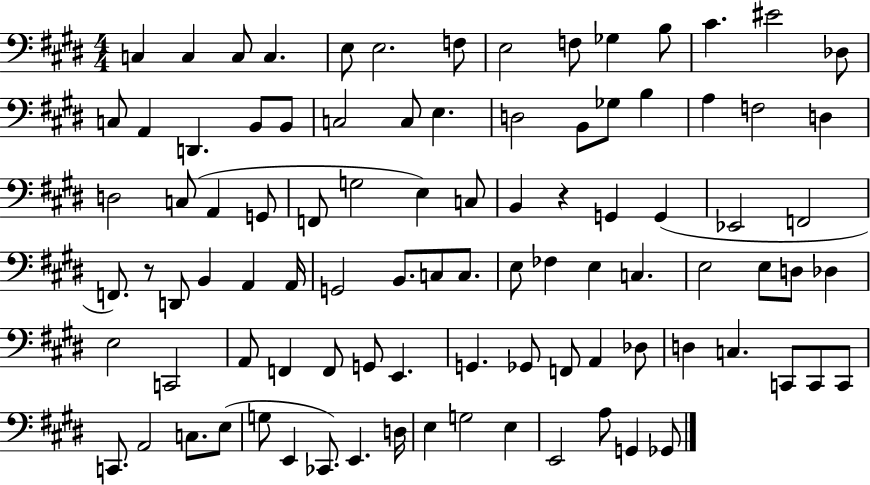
C3/q C3/q C3/e C3/q. E3/e E3/h. F3/e E3/h F3/e Gb3/q B3/e C#4/q. E#4/h Db3/e C3/e A2/q D2/q. B2/e B2/e C3/h C3/e E3/q. D3/h B2/e Gb3/e B3/q A3/q F3/h D3/q D3/h C3/e A2/q G2/e F2/e G3/h E3/q C3/e B2/q R/q G2/q G2/q Eb2/h F2/h F2/e. R/e D2/e B2/q A2/q A2/s G2/h B2/e. C3/e C3/e. E3/e Fb3/q E3/q C3/q. E3/h E3/e D3/e Db3/q E3/h C2/h A2/e F2/q F2/e G2/e E2/q. G2/q. Gb2/e F2/e A2/q Db3/e D3/q C3/q. C2/e C2/e C2/e C2/e. A2/h C3/e. E3/e G3/e E2/q Cb2/e. E2/q. D3/s E3/q G3/h E3/q E2/h A3/e G2/q Gb2/e